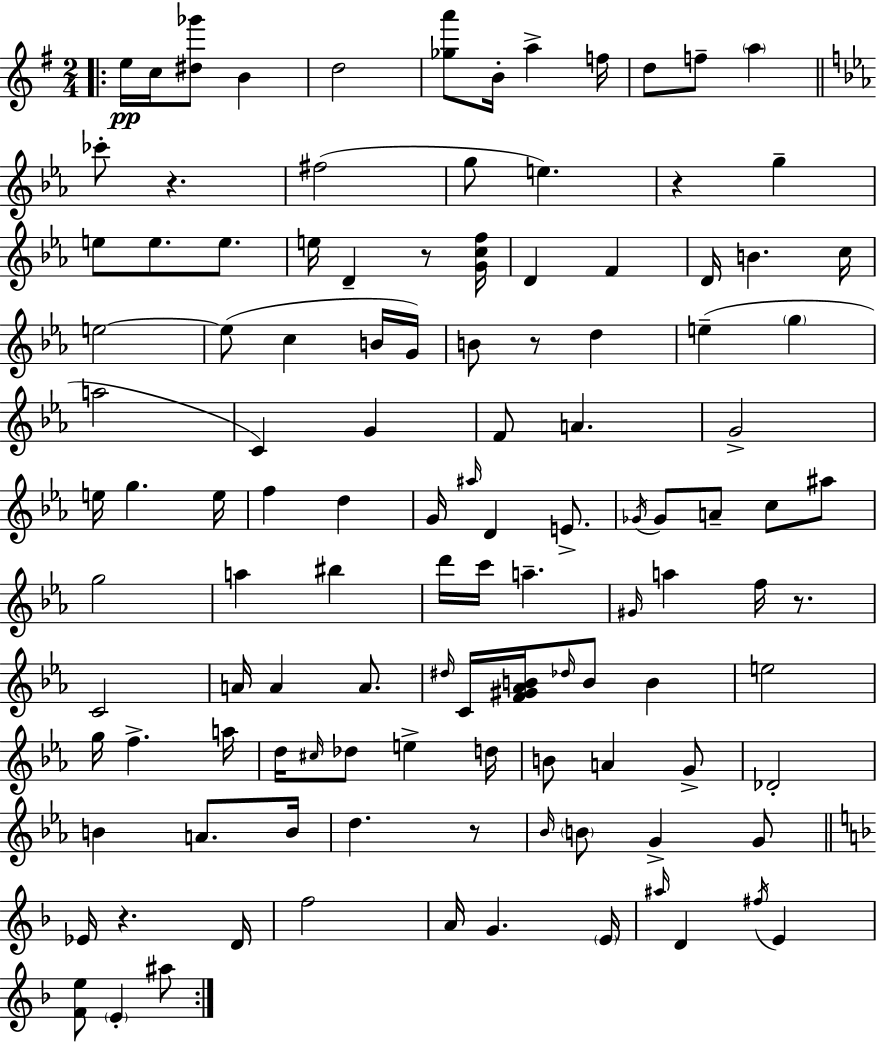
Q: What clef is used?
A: treble